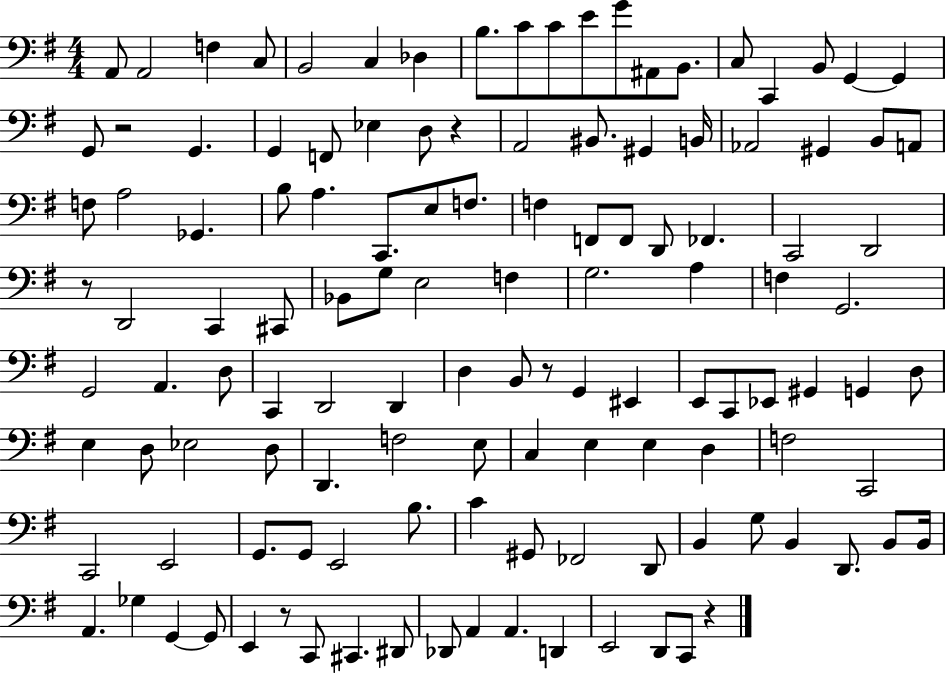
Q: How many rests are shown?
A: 6